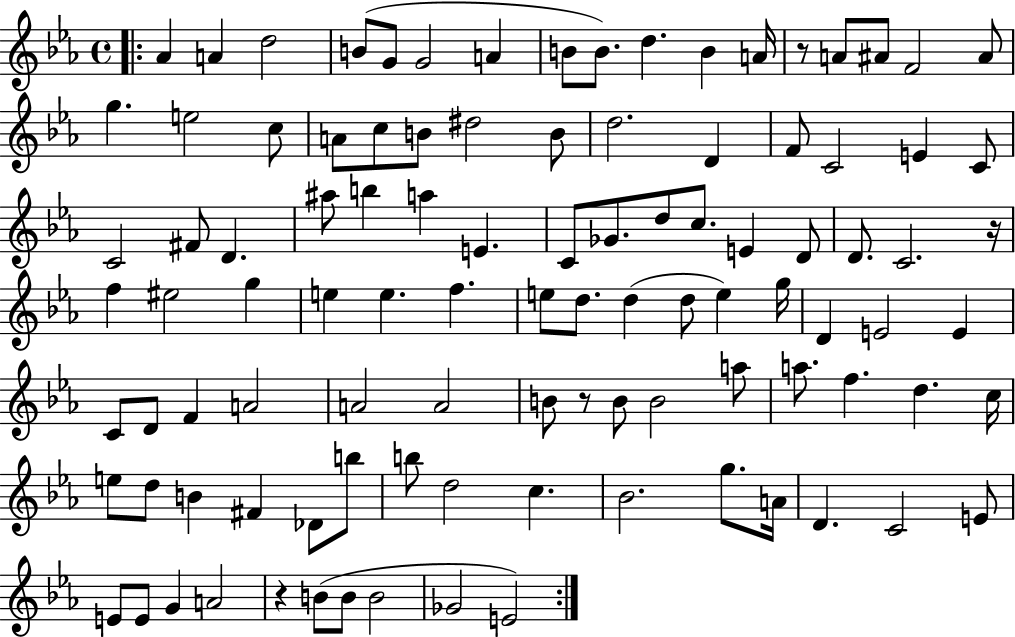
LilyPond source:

{
  \clef treble
  \time 4/4
  \defaultTimeSignature
  \key ees \major
  \repeat volta 2 { \bar ".|:" aes'4 a'4 d''2 | b'8( g'8 g'2 a'4 | b'8 b'8.) d''4. b'4 a'16 | r8 a'8 ais'8 f'2 ais'8 | \break g''4. e''2 c''8 | a'8 c''8 b'8 dis''2 b'8 | d''2. d'4 | f'8 c'2 e'4 c'8 | \break c'2 fis'8 d'4. | ais''8 b''4 a''4 e'4. | c'8 ges'8. d''8 c''8. e'4 d'8 | d'8. c'2. r16 | \break f''4 eis''2 g''4 | e''4 e''4. f''4. | e''8 d''8. d''4( d''8 e''4) g''16 | d'4 e'2 e'4 | \break c'8 d'8 f'4 a'2 | a'2 a'2 | b'8 r8 b'8 b'2 a''8 | a''8. f''4. d''4. c''16 | \break e''8 d''8 b'4 fis'4 des'8 b''8 | b''8 d''2 c''4. | bes'2. g''8. a'16 | d'4. c'2 e'8 | \break e'8 e'8 g'4 a'2 | r4 b'8( b'8 b'2 | ges'2 e'2) | }
}